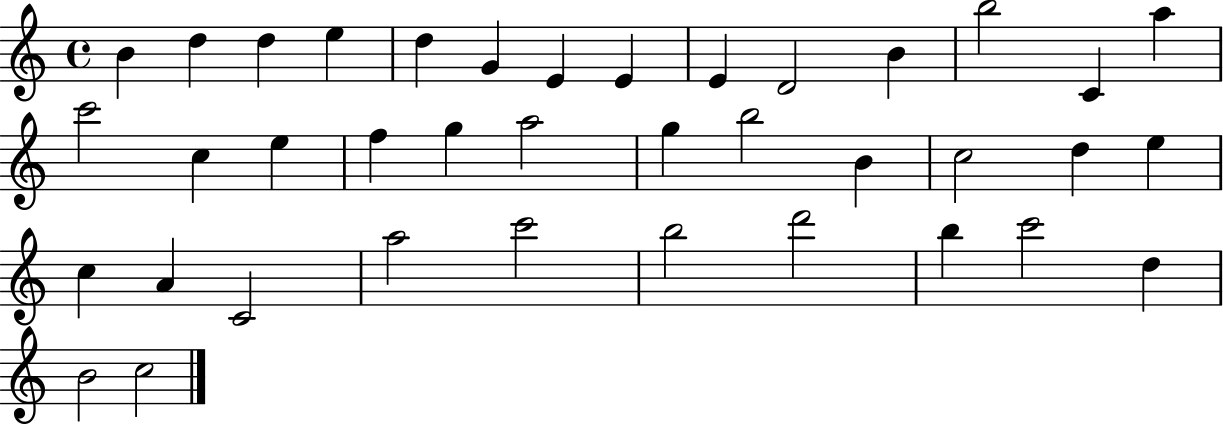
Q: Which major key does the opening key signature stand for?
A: C major